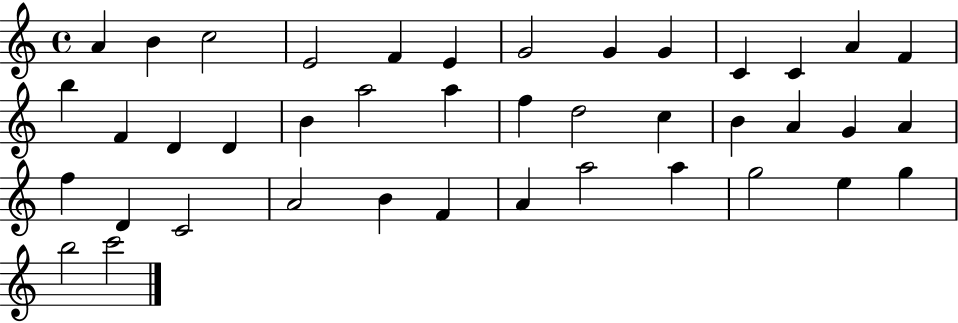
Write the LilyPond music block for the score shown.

{
  \clef treble
  \time 4/4
  \defaultTimeSignature
  \key c \major
  a'4 b'4 c''2 | e'2 f'4 e'4 | g'2 g'4 g'4 | c'4 c'4 a'4 f'4 | \break b''4 f'4 d'4 d'4 | b'4 a''2 a''4 | f''4 d''2 c''4 | b'4 a'4 g'4 a'4 | \break f''4 d'4 c'2 | a'2 b'4 f'4 | a'4 a''2 a''4 | g''2 e''4 g''4 | \break b''2 c'''2 | \bar "|."
}